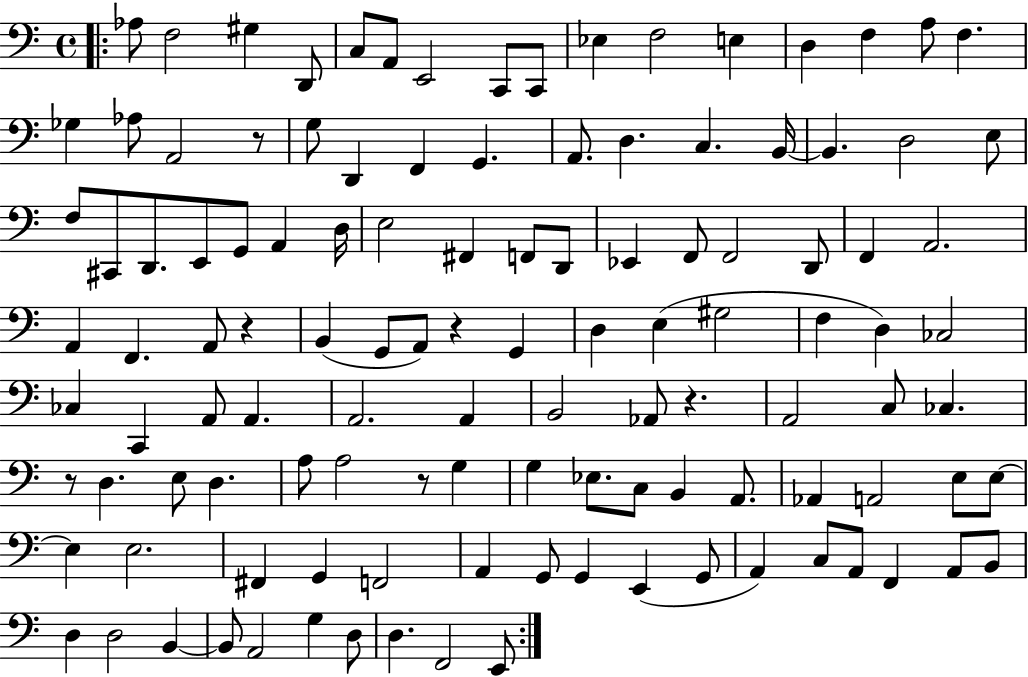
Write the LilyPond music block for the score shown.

{
  \clef bass
  \time 4/4
  \defaultTimeSignature
  \key c \major
  \repeat volta 2 { \bar ".|:" aes8 f2 gis4 d,8 | c8 a,8 e,2 c,8 c,8 | ees4 f2 e4 | d4 f4 a8 f4. | \break ges4 aes8 a,2 r8 | g8 d,4 f,4 g,4. | a,8. d4. c4. b,16~ | b,4. d2 e8 | \break f8 cis,8 d,8. e,8 g,8 a,4 d16 | e2 fis,4 f,8 d,8 | ees,4 f,8 f,2 d,8 | f,4 a,2. | \break a,4 f,4. a,8 r4 | b,4( g,8 a,8) r4 g,4 | d4 e4( gis2 | f4 d4) ces2 | \break ces4 c,4 a,8 a,4. | a,2. a,4 | b,2 aes,8 r4. | a,2 c8 ces4. | \break r8 d4. e8 d4. | a8 a2 r8 g4 | g4 ees8. c8 b,4 a,8. | aes,4 a,2 e8 e8~ | \break e4 e2. | fis,4 g,4 f,2 | a,4 g,8 g,4 e,4( g,8 | a,4) c8 a,8 f,4 a,8 b,8 | \break d4 d2 b,4~ | b,8 a,2 g4 d8 | d4. f,2 e,8 | }
}